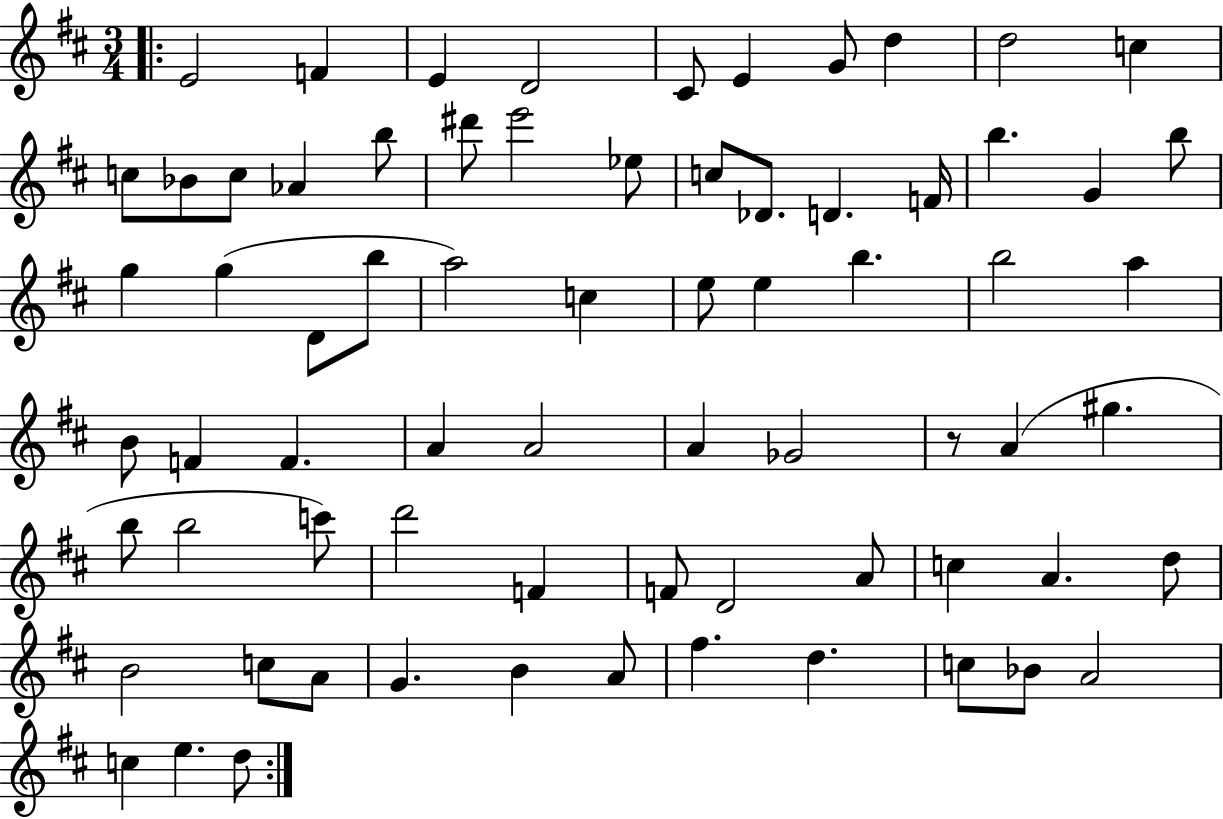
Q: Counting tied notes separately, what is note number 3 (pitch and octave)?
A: E4